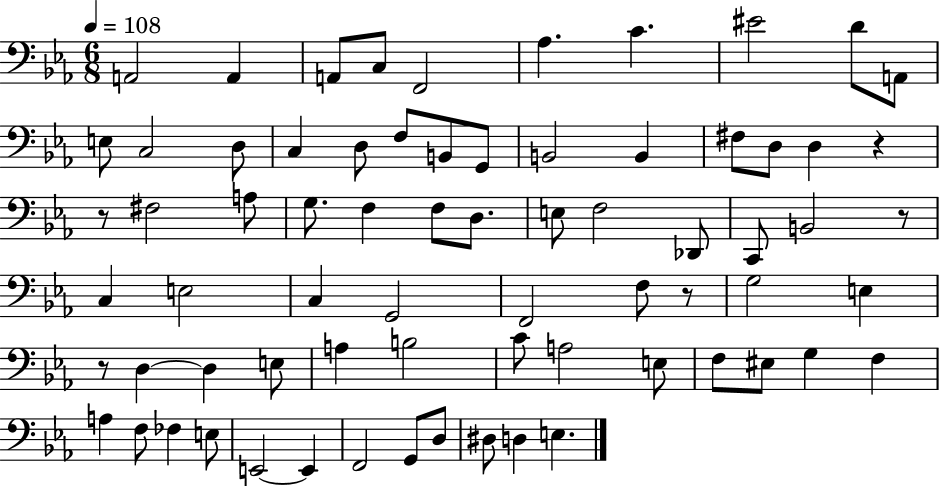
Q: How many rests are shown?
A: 5